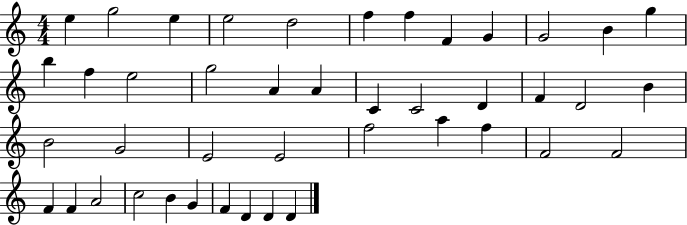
{
  \clef treble
  \numericTimeSignature
  \time 4/4
  \key c \major
  e''4 g''2 e''4 | e''2 d''2 | f''4 f''4 f'4 g'4 | g'2 b'4 g''4 | \break b''4 f''4 e''2 | g''2 a'4 a'4 | c'4 c'2 d'4 | f'4 d'2 b'4 | \break b'2 g'2 | e'2 e'2 | f''2 a''4 f''4 | f'2 f'2 | \break f'4 f'4 a'2 | c''2 b'4 g'4 | f'4 d'4 d'4 d'4 | \bar "|."
}